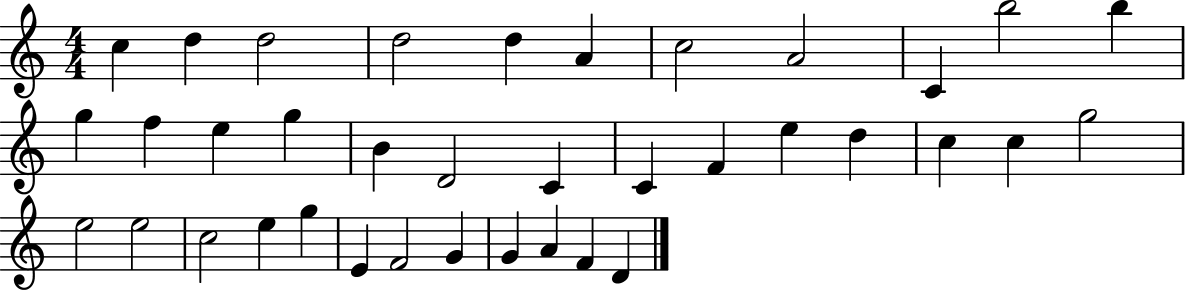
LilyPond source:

{
  \clef treble
  \numericTimeSignature
  \time 4/4
  \key c \major
  c''4 d''4 d''2 | d''2 d''4 a'4 | c''2 a'2 | c'4 b''2 b''4 | \break g''4 f''4 e''4 g''4 | b'4 d'2 c'4 | c'4 f'4 e''4 d''4 | c''4 c''4 g''2 | \break e''2 e''2 | c''2 e''4 g''4 | e'4 f'2 g'4 | g'4 a'4 f'4 d'4 | \break \bar "|."
}